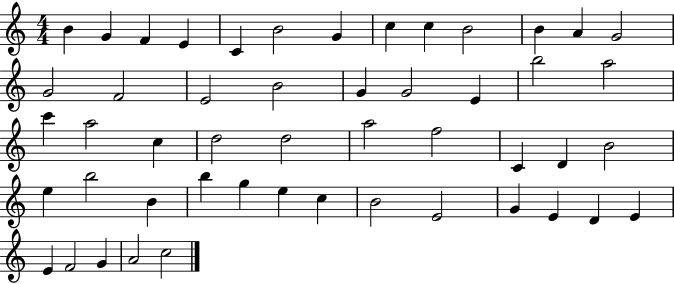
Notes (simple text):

B4/q G4/q F4/q E4/q C4/q B4/h G4/q C5/q C5/q B4/h B4/q A4/q G4/h G4/h F4/h E4/h B4/h G4/q G4/h E4/q B5/h A5/h C6/q A5/h C5/q D5/h D5/h A5/h F5/h C4/q D4/q B4/h E5/q B5/h B4/q B5/q G5/q E5/q C5/q B4/h E4/h G4/q E4/q D4/q E4/q E4/q F4/h G4/q A4/h C5/h